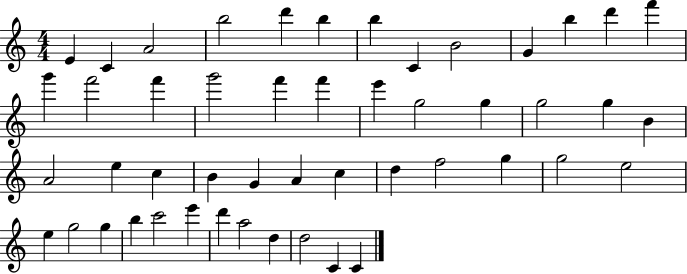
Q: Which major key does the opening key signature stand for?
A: C major